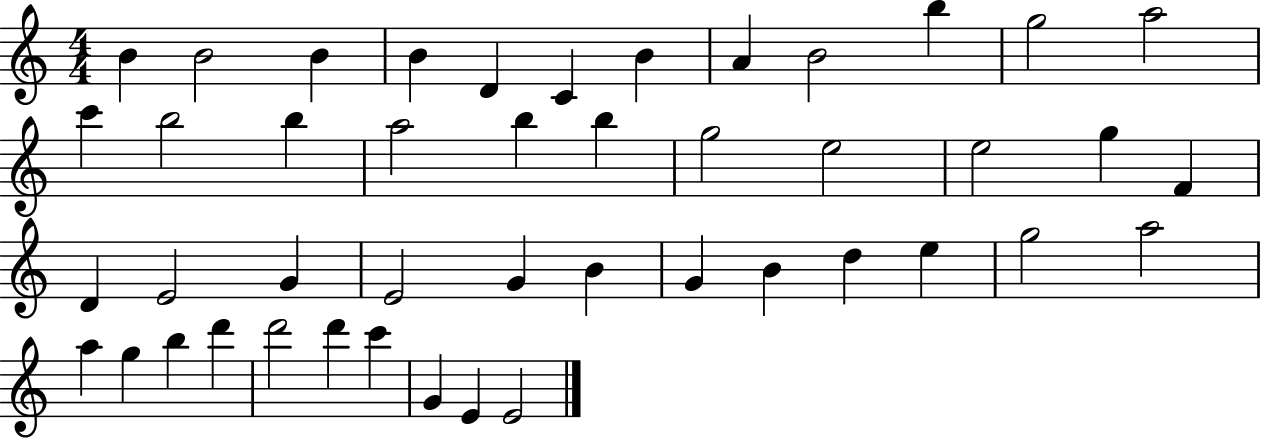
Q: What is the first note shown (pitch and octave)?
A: B4